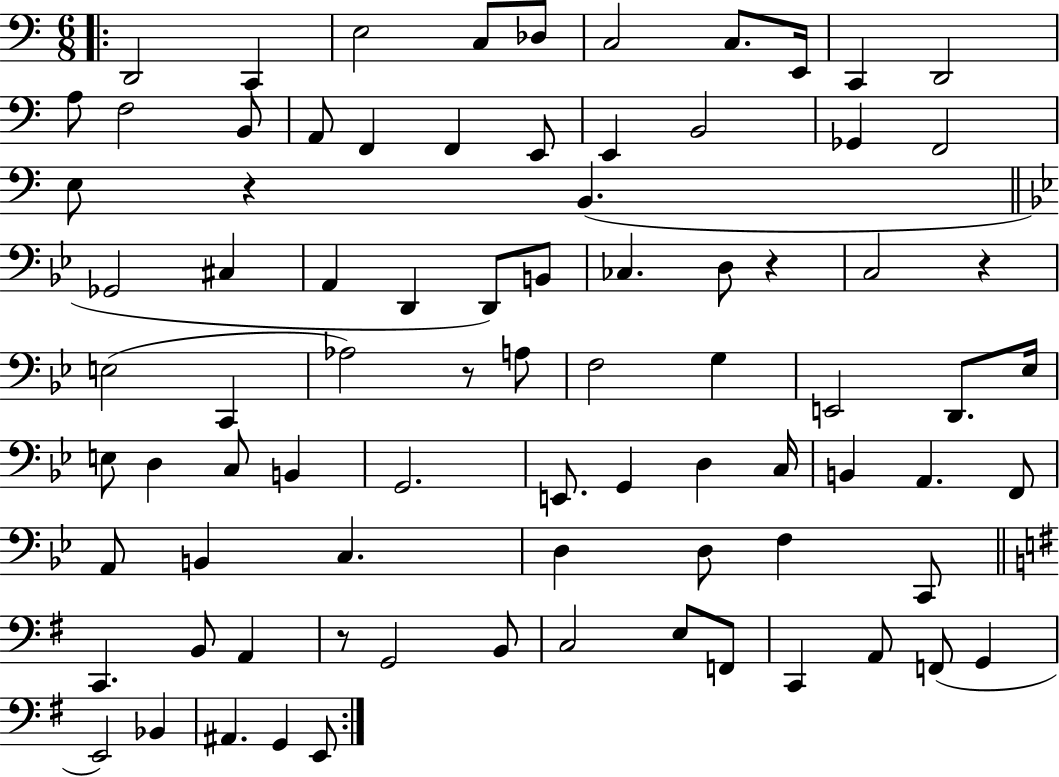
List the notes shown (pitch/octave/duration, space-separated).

D2/h C2/q E3/h C3/e Db3/e C3/h C3/e. E2/s C2/q D2/h A3/e F3/h B2/e A2/e F2/q F2/q E2/e E2/q B2/h Gb2/q F2/h E3/e R/q B2/q. Gb2/h C#3/q A2/q D2/q D2/e B2/e Cb3/q. D3/e R/q C3/h R/q E3/h C2/q Ab3/h R/e A3/e F3/h G3/q E2/h D2/e. Eb3/s E3/e D3/q C3/e B2/q G2/h. E2/e. G2/q D3/q C3/s B2/q A2/q. F2/e A2/e B2/q C3/q. D3/q D3/e F3/q C2/e C2/q. B2/e A2/q R/e G2/h B2/e C3/h E3/e F2/e C2/q A2/e F2/e G2/q E2/h Bb2/q A#2/q. G2/q E2/e